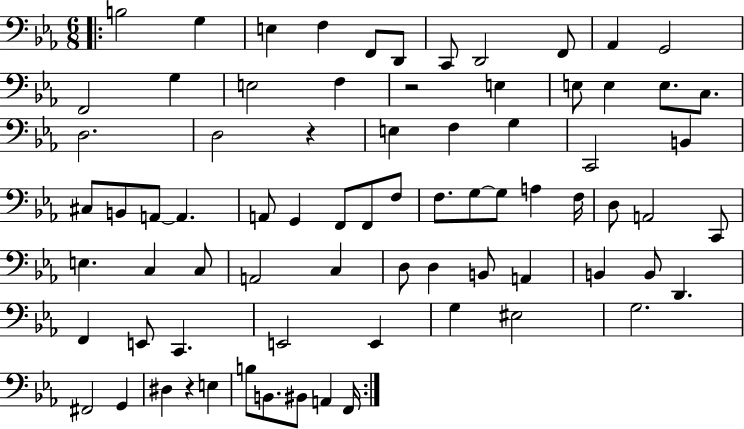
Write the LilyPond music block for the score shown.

{
  \clef bass
  \numericTimeSignature
  \time 6/8
  \key ees \major
  \repeat volta 2 { \bar ".|:" b2 g4 | e4 f4 f,8 d,8 | c,8 d,2 f,8 | aes,4 g,2 | \break f,2 g4 | e2 f4 | r2 e4 | e8 e4 e8. c8. | \break d2. | d2 r4 | e4 f4 g4 | c,2 b,4 | \break cis8 b,8 a,8~ a,4. | a,8 g,4 f,8 f,8 f8 | f8. g8~ g8 a4 f16 | d8 a,2 c,8 | \break e4. c4 c8 | a,2 c4 | d8 d4 b,8 a,4 | b,4 b,8 d,4. | \break f,4 e,8 c,4. | e,2 e,4 | g4 eis2 | g2. | \break fis,2 g,4 | dis4 r4 e4 | b8 b,8. bis,8 a,4 f,16 | }
}